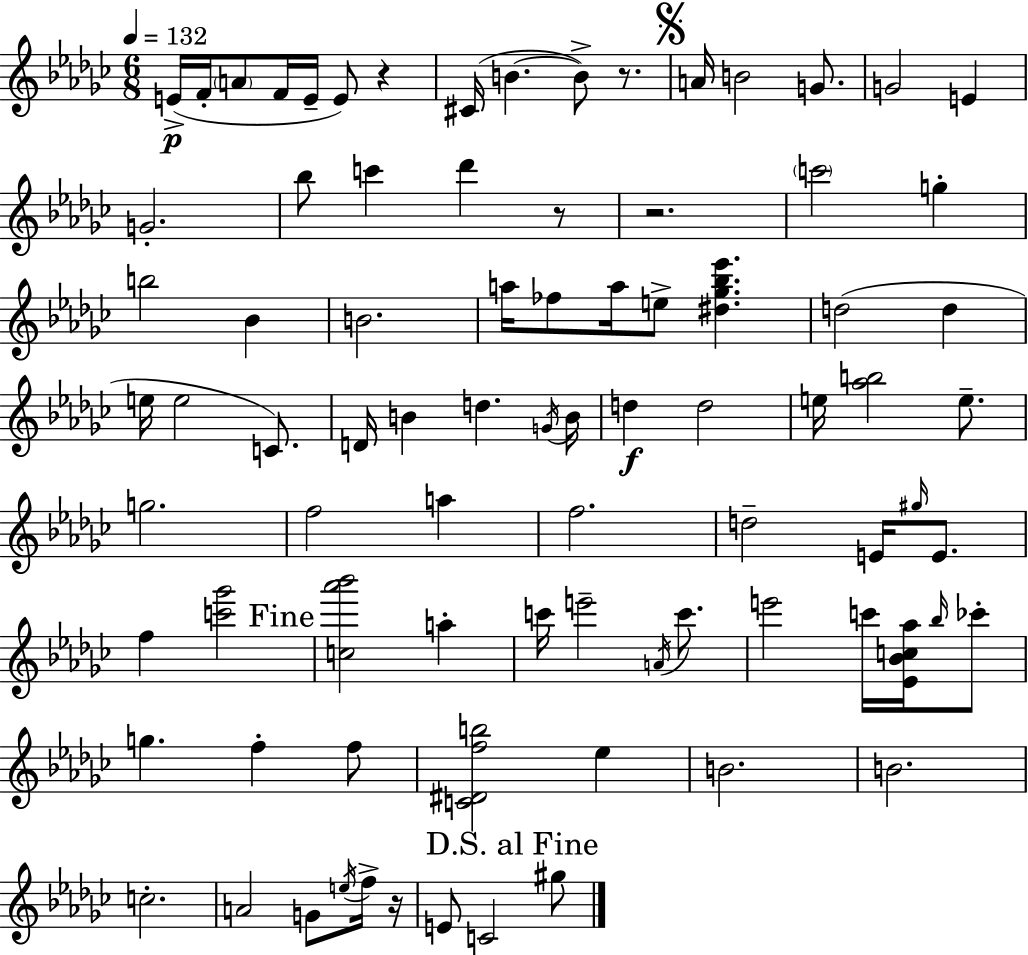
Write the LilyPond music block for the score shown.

{
  \clef treble
  \numericTimeSignature
  \time 6/8
  \key ees \minor
  \tempo 4 = 132
  e'16->(\p f'16-. \parenthesize a'8 f'16 e'16-- e'8) r4 | cis'16( b'4.~ b'8->) r8. | \mark \markup { \musicglyph "scripts.segno" } a'16 b'2 g'8. | g'2 e'4 | \break g'2.-. | bes''8 c'''4 des'''4 r8 | r2. | \parenthesize c'''2 g''4-. | \break b''2 bes'4 | b'2. | a''16 fes''8 a''16 e''8-> <dis'' ges'' bes'' ees'''>4. | d''2( d''4 | \break e''16 e''2 c'8.) | d'16 b'4 d''4. \acciaccatura { g'16 } b'16 | d''4\f d''2 | e''16 <aes'' b''>2 e''8.-- | \break g''2. | f''2 a''4 | f''2. | d''2-- e'16 \grace { gis''16 } e'8. | \break f''4 <c''' ges'''>2 | \once \override Score.RehearsalMark.break-visibility = #begin-of-line-invisible \once \override Score.RehearsalMark.self-alignment-X = #RIGHT \mark "Fine" <c'' aes''' bes'''>2 a''4-. | c'''16 e'''2-- \acciaccatura { a'16 } c'''8. | e'''2 c'''16 <ees' bes' c'' aes''>16 \grace { bes''16 } ces'''8-. | \break g''4. f''4-. f''8 | <c' dis' f'' b''>2 ees''4 | b'2. | b'2. | \break c''2.-. | a'2 g'8 \acciaccatura { e''16 } f''16-> r16 | e'8 c'2 gis''8 | \once \override Score.RehearsalMark.break-visibility = #begin-of-line-invisible \once \override Score.RehearsalMark.self-alignment-X = #RIGHT \mark "D.S. al Fine" \bar "|."
}